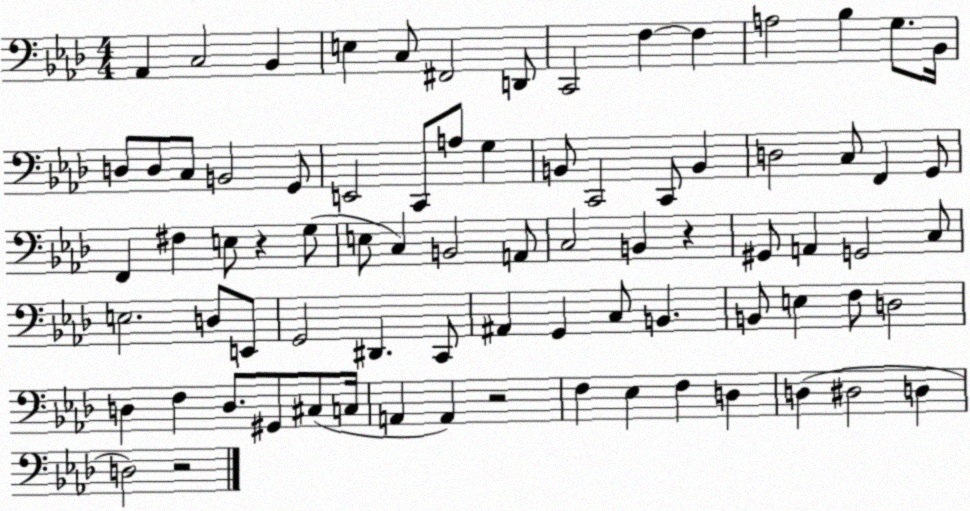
X:1
T:
M:4/4
L:1/8
K:Ab clef=bass
A,,2 C,4 B,,2 | =E,2 C, ^F,,4 =D,, | C,,4 F,2- F,2 | =A,4 B,2 G,3/2 B,,/2 |
=D, =D, C, =B,,4 G,, | =E,,4 C,, =A, G,2 | =B,, C,,4 C,, =B,,2 | =D,4 C, F,,2 G,, |
F,,2 ^F,2 =E, z2 (G, | =E, C,2) =B,,4 =A,, | C,4 =B,,2 z2 | ^G,, =A,,2 =G,,4 C, |
=E,6 =D, =E,, | G,,4 ^D,,3 C,, | ^A,,2 G,,2 C, =B,,3 | =B,, =E,2 F, =D,4 |
=D,2 F,2 =D,3/2 ^G,, (^C, =C,/2 | =A,,2 =A,,2) z4 | F,2 E,2 F,2 =D,2 | (=D,2 ^D,4 =D,2 |
=D,4) z4 |]